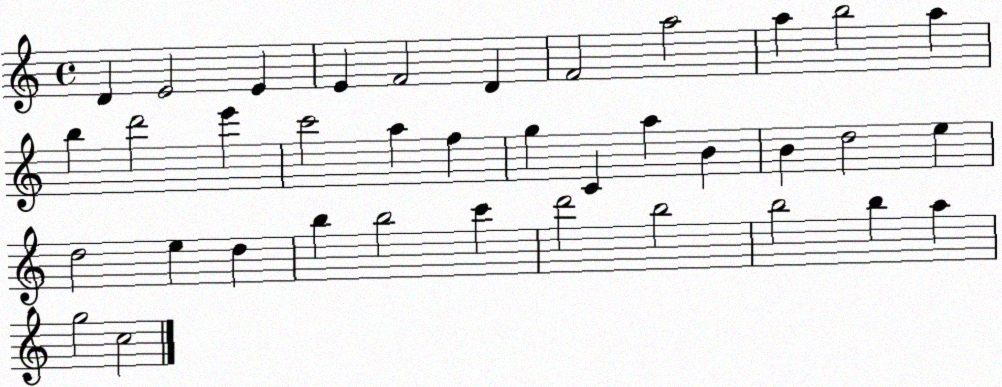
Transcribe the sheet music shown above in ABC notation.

X:1
T:
M:C
L:1/8
K:C
D2 E4 E2 | E2 F4 D2 | F4 a4 | a2 b4 a2 |
b2 d'4 e'2 | c'4 a2 f2 | g2 C2 a2 B2 | B2 d4 e2 |
d4 e2 d2 | b2 b4 c'2 | d'4 b4 | b4 b2 a2 |
g4 c4 |]